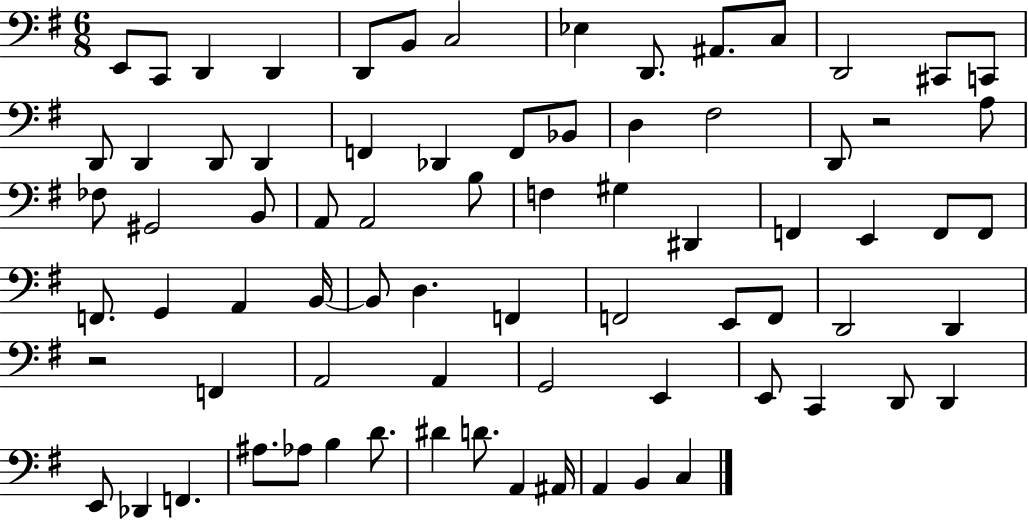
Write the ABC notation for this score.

X:1
T:
M:6/8
L:1/8
K:G clef=bass
E,, C,, D,,2 D,,2 | D,, B,, C,4 | _E,2 D,,3/2 ^A,,3/2 C, | D,,4 ^C,, =C,, |
D,, D,,2 D,, D,,2 | =F,,2 _D,,2 =F,, _B,, | D,2 F,4 | D,, z4 A, |
_F, ^G,,4 B,, | A,, A,,4 B, | =F,2 ^G,2 ^D,,2 | =F,,2 E,,2 =F,, =F,, |
=F,,3/2 G,,2 A,,2 B,,/2- | B,, D,3 =F,,2 | =F,,4 E,, =F,, | D,,4 D,,2 |
z4 =F,,2 | A,,4 A,,2 | G,,4 E,,2 | E,, C,,2 D,, D,,2 |
E,, _D,,2 =F,,3 | ^A,3/2 _A, B,2 D3/2 | ^D2 =D3/2 A,,2 ^A,,/2 | A,,2 B,,2 C,2 |]